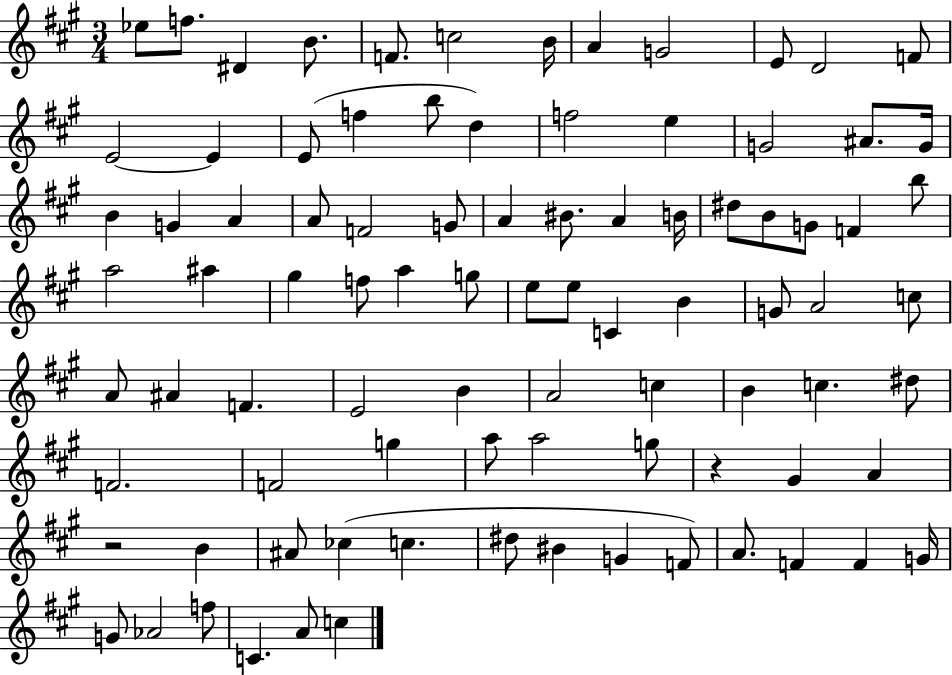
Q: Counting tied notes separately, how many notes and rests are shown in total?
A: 89